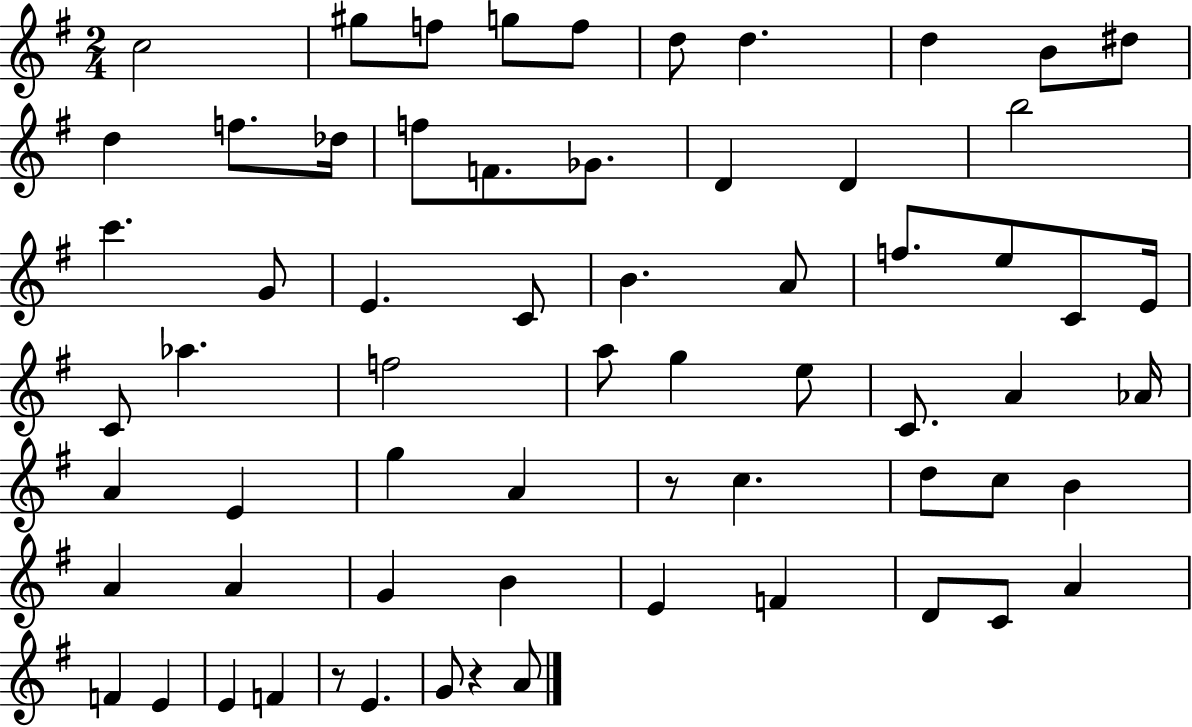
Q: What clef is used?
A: treble